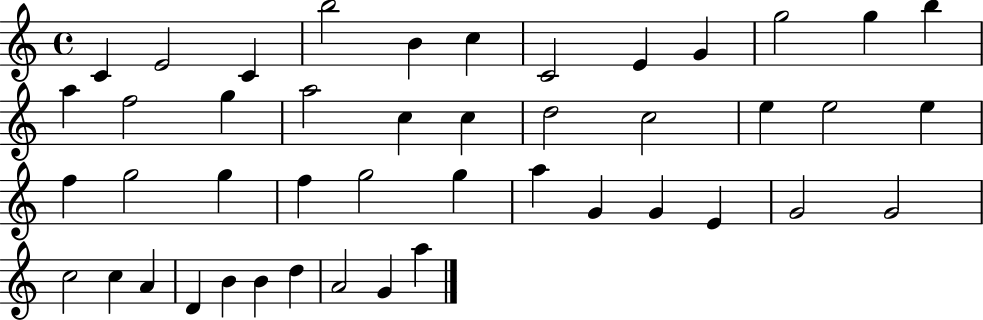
X:1
T:
M:C
L:1/8
K:C
C2 E4 C2 | b4 B2 c2 | C4 E2 G2 | g4 g2 b2 |
a2 f4 g2 | a4 c2 c2 | d4 c4 | e2 e4 e2 |
f2 g4 g2 | f2 g4 g2 | a2 G2 G2 E2 | G4 G4 |
c4 c2 A2 | D2 B2 B2 d2 | A4 G2 a2 |]